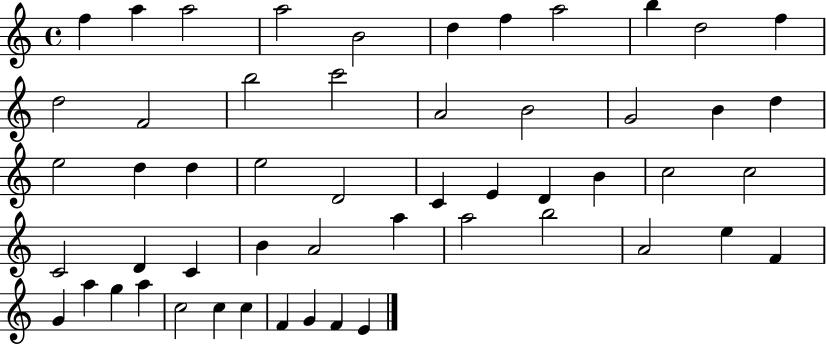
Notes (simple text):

F5/q A5/q A5/h A5/h B4/h D5/q F5/q A5/h B5/q D5/h F5/q D5/h F4/h B5/h C6/h A4/h B4/h G4/h B4/q D5/q E5/h D5/q D5/q E5/h D4/h C4/q E4/q D4/q B4/q C5/h C5/h C4/h D4/q C4/q B4/q A4/h A5/q A5/h B5/h A4/h E5/q F4/q G4/q A5/q G5/q A5/q C5/h C5/q C5/q F4/q G4/q F4/q E4/q